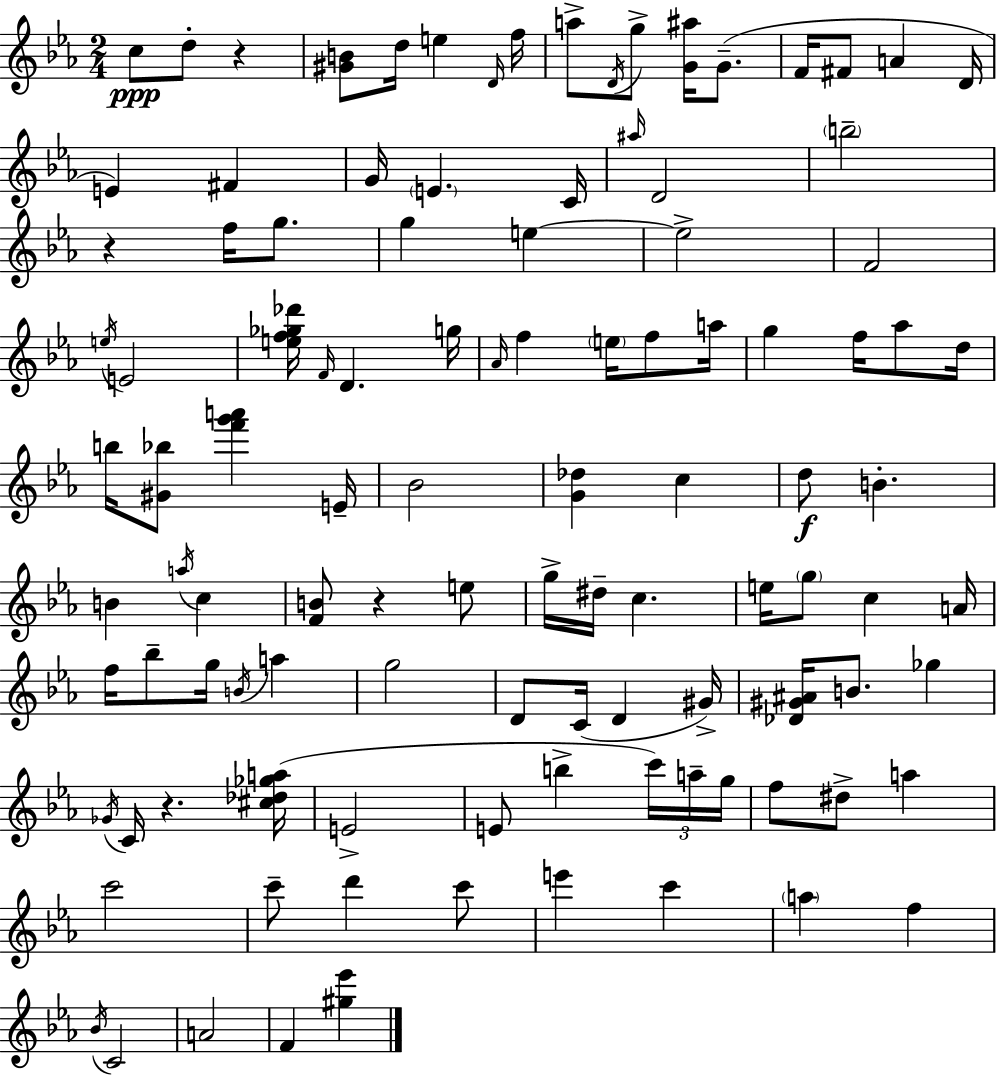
X:1
T:
M:2/4
L:1/8
K:Eb
!ppp!c .d z2 | [^G=B] d/2 =e2 {D/2} f/2 | !accent!=a {/D/2} !accent!g [G^a]/2 (!tenuto!G3/2 | F/2 ^F =A2 D/2 |
=E2) ^F2 | G/2 =E3 C/2 | {^a/2} D4 | !tenuto!=b4 |
z2 f/2 g3/2 | g2 =e2- | !accent!=e4 | F4 |
{/=e/2} =E4 | [=ef_g_d']/2 {F/2} =D3 =g/2 | {A/2} f2 =e/2 f =a/2 | g2 f/2 a d/2 |
=b/2 [^G_b] [f'=g'=a']2 !tenuto!=E/2 | B4 | [G_d]2 c2 | !f!d .=B3 |
=B2 {/=a/2} c2 | [F=B] z2 =e | !accent!g/2 !tenuto!^d/2 c3 | =e/2 g c2 =A/2 |
f/2 !tenuto!b g/2 {/=B/2} =a2 | g4 | D (C/2 D2 !accent!^G/2) | [_D^G^A]/2 =B3/2 _g2 |
{/_G/2} C/2 z3 ([^c_d_g=a]/2 | !accent!=E4 | =E !accent!=b2 (3c'/2) !tenuto!=a/2 g/2 | f !accent!^d =a2 |
c'4 | !tenuto!c' d'2 c' | =e'2 c'2 | =a2 f2 |
{/B/2} C4 | =A4 | F2 [^ge']2 |]